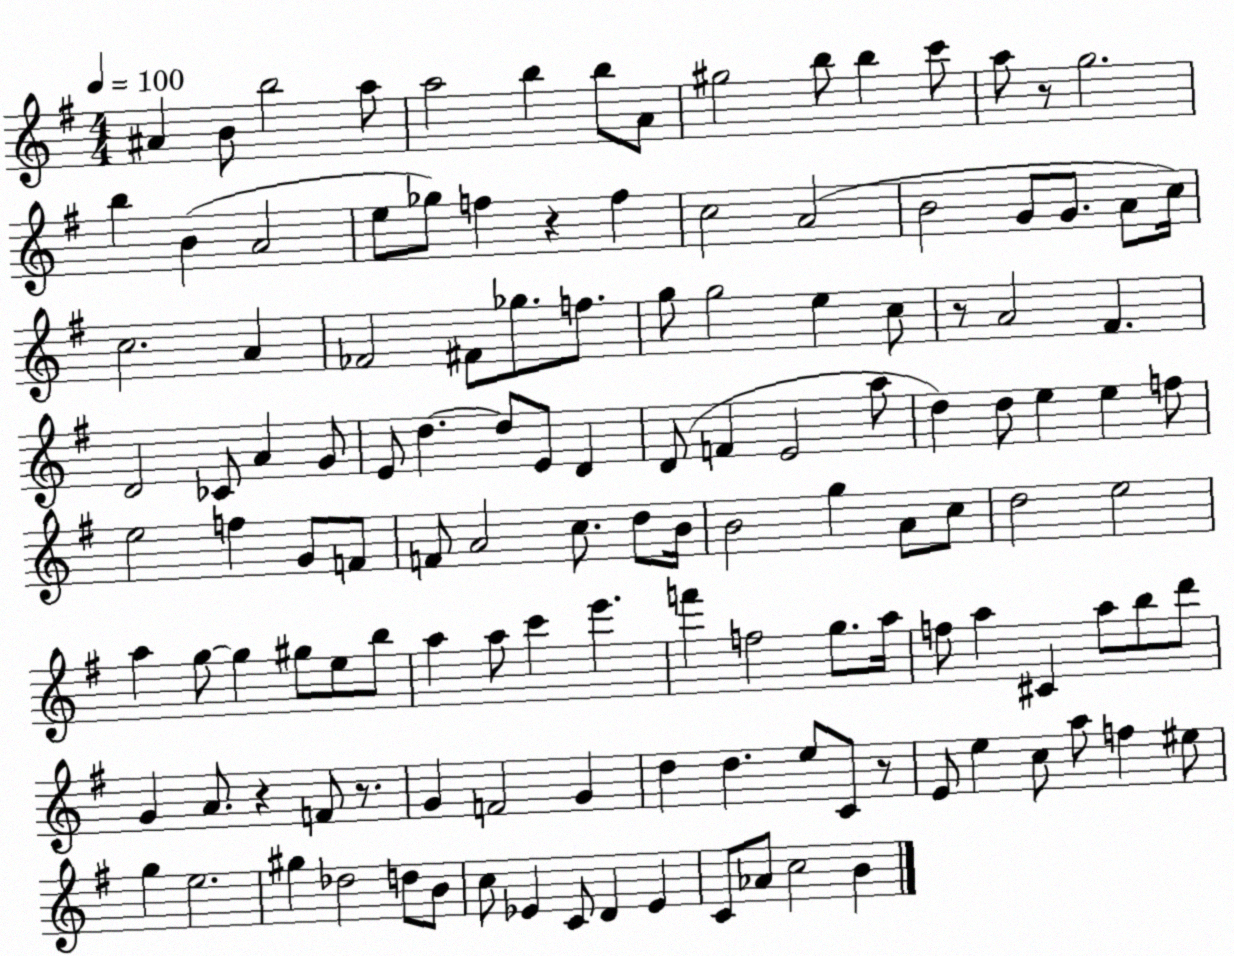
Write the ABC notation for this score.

X:1
T:
M:4/4
L:1/8
Q:1/4=100
K:G
^A2 B b4 =a | a4 b2 b A | ^g4 b b2 c' | a z g6 |
b2 (B2 A4 | e _g) =f2 z2 =f2 | c4 (A4 | B4 G G3/2 A c/2) |
c6 A2 | _F4 ^F _g3/2 =f3/2 | g g4 e2 c | z A4 F3 |
D4 _C A2 G | E d3- d E D2 | (D =F2 E4 a | d2) d e2 e2 =f |
e4 =f2 G =F | =F A4 c3/2 d B/2 | B4 g2 A c | d4 e4 |
a2 g- g2 ^g e b | a2 a c'2 e'3 | =f'2 =f4 g3/2 a/2 | =f a2 ^C2 a b d' |
G2 A3/2 z2 =F z3/2 | G2 =F4 G2 | d2 d3 e C z | E e2 c a =f2 ^e |
g2 e6 | ^g2 _d4 =d B | c _E2 C D2 _E2 | C _A c4 B2 |]